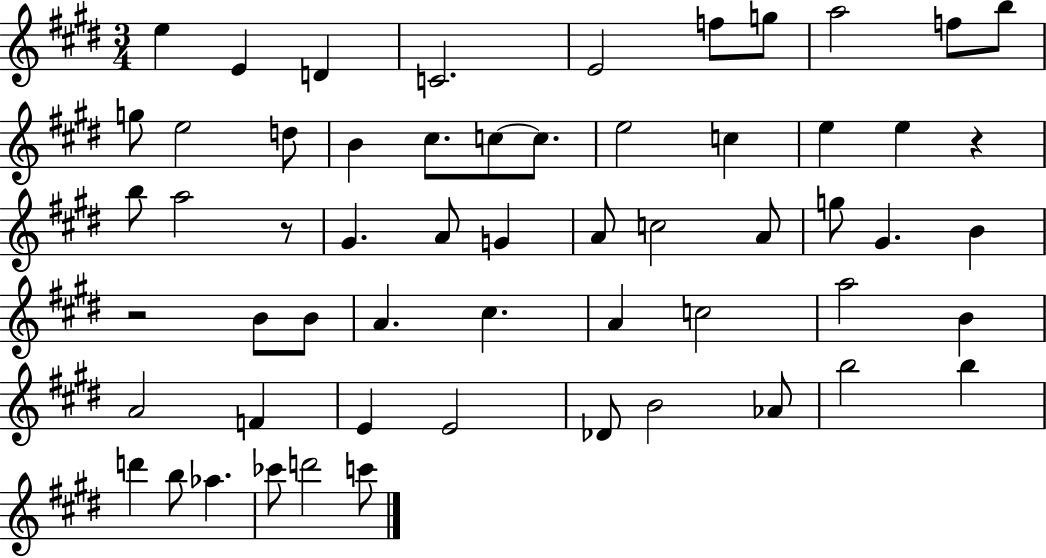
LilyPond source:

{
  \clef treble
  \numericTimeSignature
  \time 3/4
  \key e \major
  e''4 e'4 d'4 | c'2. | e'2 f''8 g''8 | a''2 f''8 b''8 | \break g''8 e''2 d''8 | b'4 cis''8. c''8~ c''8. | e''2 c''4 | e''4 e''4 r4 | \break b''8 a''2 r8 | gis'4. a'8 g'4 | a'8 c''2 a'8 | g''8 gis'4. b'4 | \break r2 b'8 b'8 | a'4. cis''4. | a'4 c''2 | a''2 b'4 | \break a'2 f'4 | e'4 e'2 | des'8 b'2 aes'8 | b''2 b''4 | \break d'''4 b''8 aes''4. | ces'''8 d'''2 c'''8 | \bar "|."
}